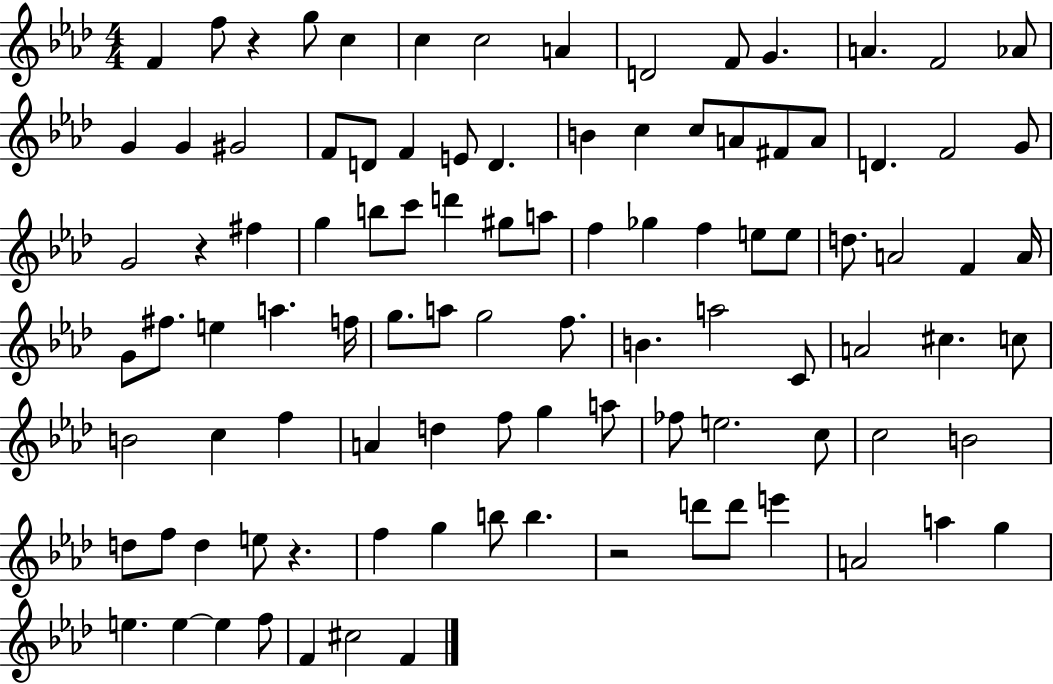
X:1
T:
M:4/4
L:1/8
K:Ab
F2 f z2 g c2 | c2 c4 =A2 | =D4 F G3 | =A3 F4 _A |
G2 G2 ^G4 | F =D F2 =E =D3 | =B2 c2 c =A ^F =A | =D3 F4 G |
G4 z2 ^f2 | g2 =b c' =d'2 ^g =a | f2 _g2 f2 =e =e | =d3/2 =A4 F2 =A/2 |
G ^f3/2 =e2 =a3 =f/2 | g3/2 =a g4 f3/2 | =B3 =a4 C | =A4 ^c3 =c |
=B4 c2 f2 | =A2 =d2 f g2 =a | _f =e6 c | c4 =B4 |
=d f =d2 =e z3 | f2 g2 =b =b3 | z4 =d' =d' =e'2 | =A4 =a2 g2 |
=e3 =e2- =e2 f | F2 ^c4 F2 |]